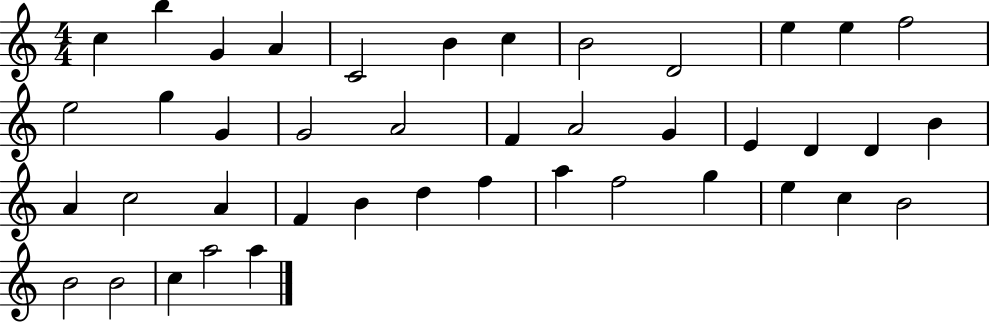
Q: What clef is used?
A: treble